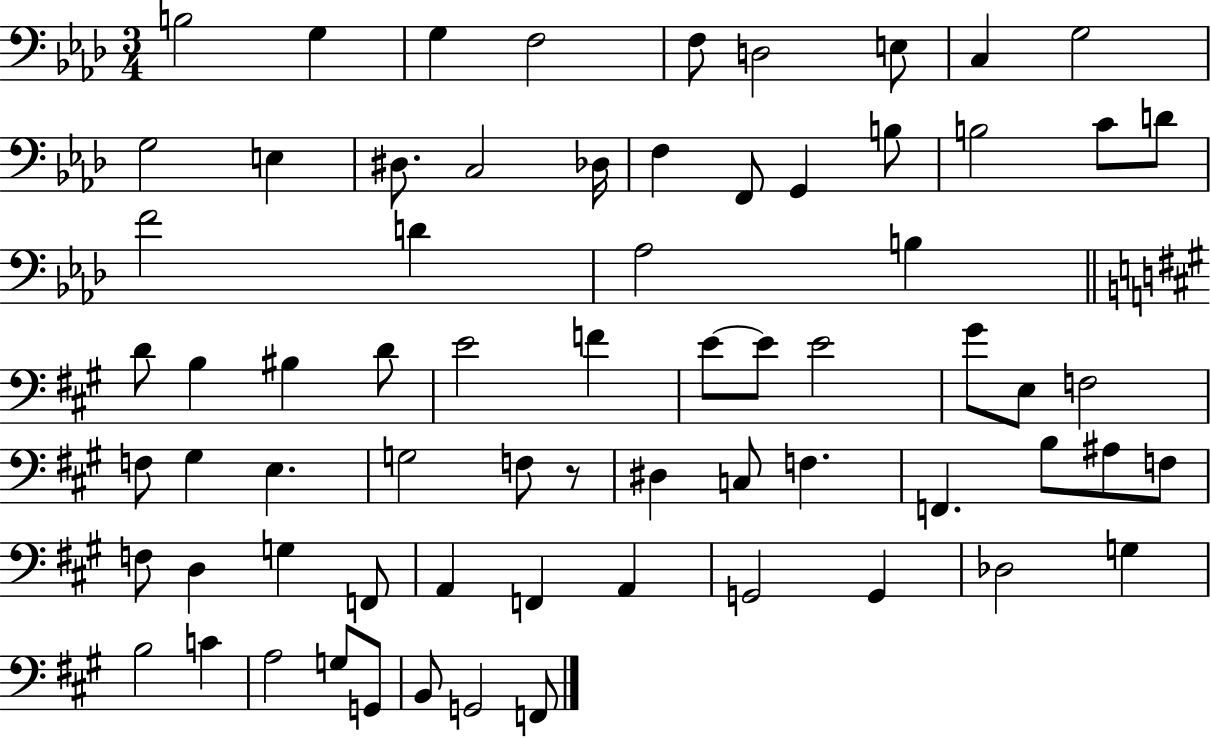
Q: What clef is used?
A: bass